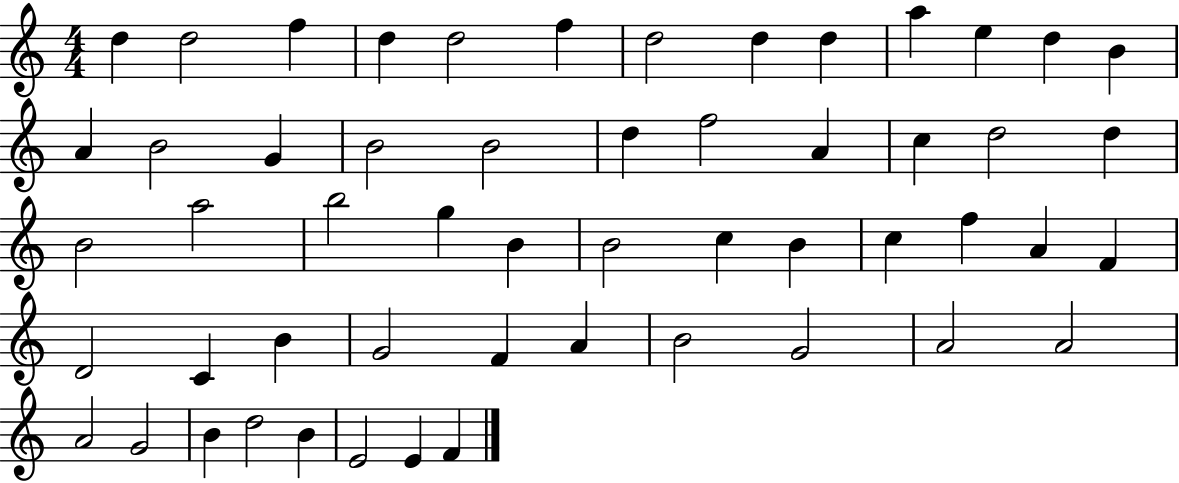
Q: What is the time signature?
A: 4/4